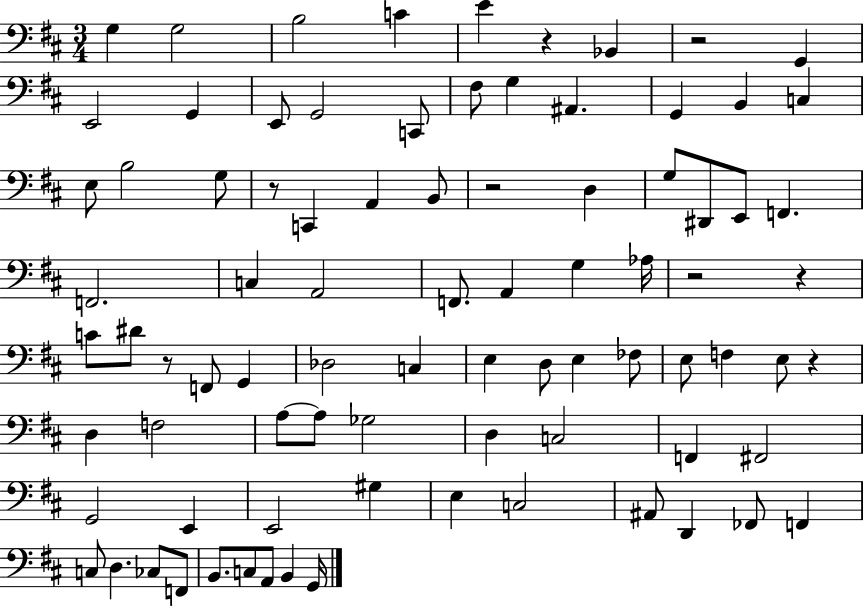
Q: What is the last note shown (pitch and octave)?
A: G2